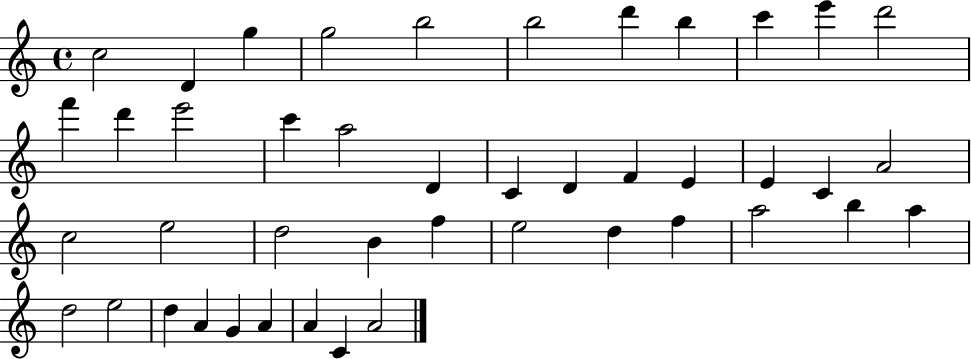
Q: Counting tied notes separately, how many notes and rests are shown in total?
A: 44